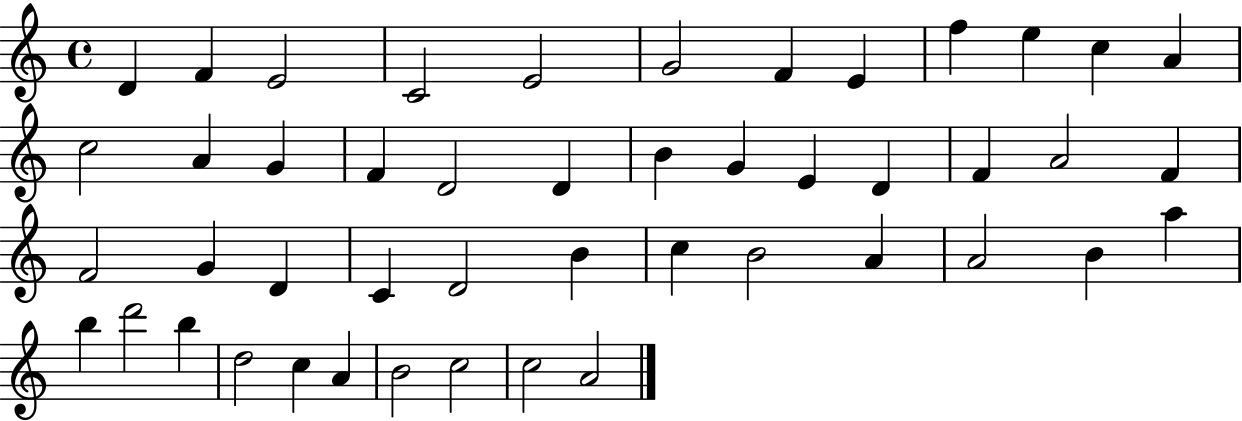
D4/q F4/q E4/h C4/h E4/h G4/h F4/q E4/q F5/q E5/q C5/q A4/q C5/h A4/q G4/q F4/q D4/h D4/q B4/q G4/q E4/q D4/q F4/q A4/h F4/q F4/h G4/q D4/q C4/q D4/h B4/q C5/q B4/h A4/q A4/h B4/q A5/q B5/q D6/h B5/q D5/h C5/q A4/q B4/h C5/h C5/h A4/h